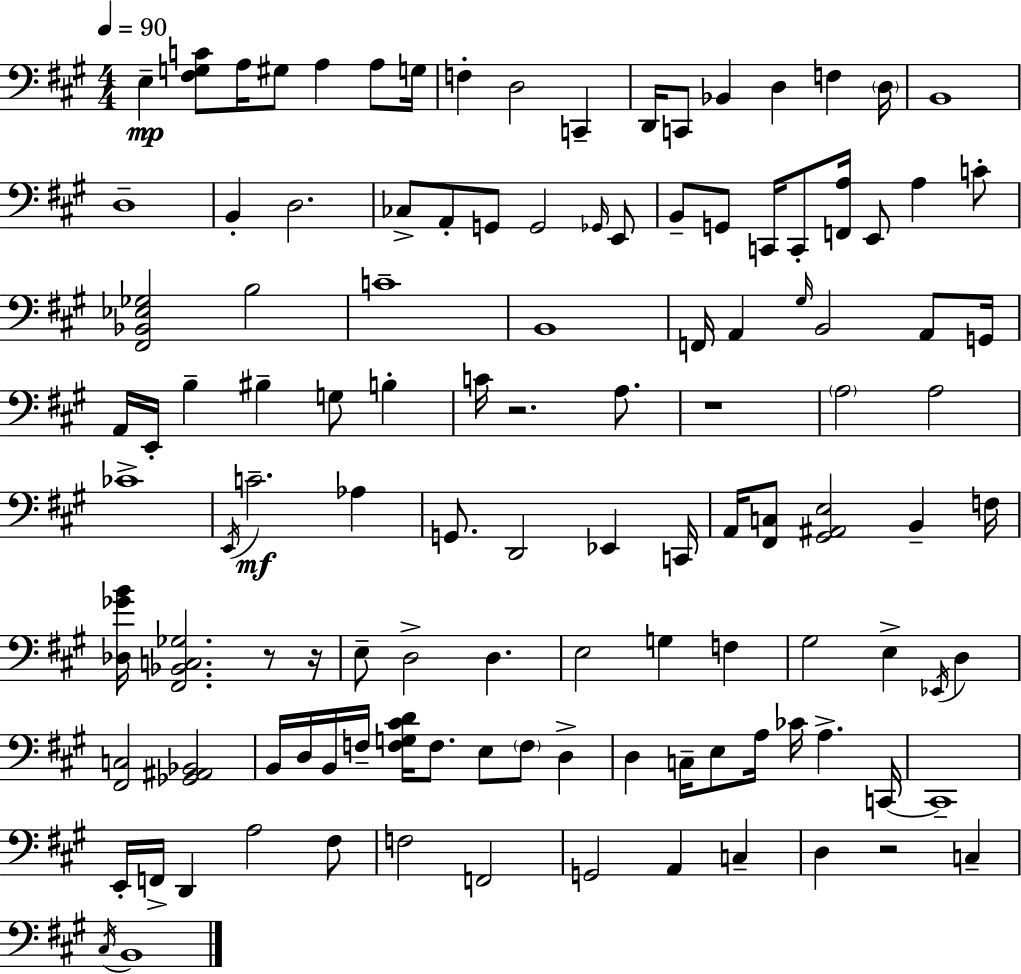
{
  \clef bass
  \numericTimeSignature
  \time 4/4
  \key a \major
  \tempo 4 = 90
  e4--\mp <fis g c'>8 a16 gis8 a4 a8 g16 | f4-. d2 c,4-- | d,16 c,8 bes,4 d4 f4 \parenthesize d16 | b,1 | \break d1-- | b,4-. d2. | ces8-> a,8-. g,8 g,2 \grace { ges,16 } e,8 | b,8-- g,8 c,16 c,8-. <f, a>16 e,8 a4 c'8-. | \break <fis, bes, ees ges>2 b2 | c'1-- | b,1 | f,16 a,4 \grace { gis16 } b,2 a,8 g,16 | \break a,16 e,16-. b4-- bis4-- g8 b4-. | c'16 r2. a8. | r1 | \parenthesize a2 a2 | \break ces'1-> | \acciaccatura { e,16 } c'2.--\mf aes4 | g,8. d,2 ees,4 c,16 | a,16 <fis, c>8 <gis, ais, e>2 b,4-- f16 | \break <des ges' b'>16 <fis, bes, c ges>2. r8 r16 | e8-- d2-> d4. | e2 g4 f4 | gis2 e4-> \acciaccatura { ees,16 } d4 | \break <fis, c>2 <ges, ais, bes,>2 | b,16 d16 b,16 f16-- <f g cis' d'>16 f8. e8 \parenthesize f8 d4-> | d4 c16-- e8 a16 ces'16 a4.-> c,16~ | c,1-- | \break e,16-. f,16-> d,4 a2 fis8 | f2 f,2 | g,2 a,4 c4-- | d4 r2 c4-- | \break \acciaccatura { cis16 } b,1 | \bar "|."
}